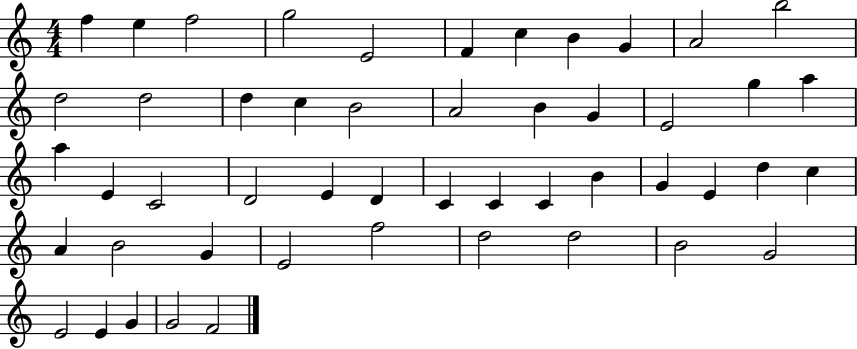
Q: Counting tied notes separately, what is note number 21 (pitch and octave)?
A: G5